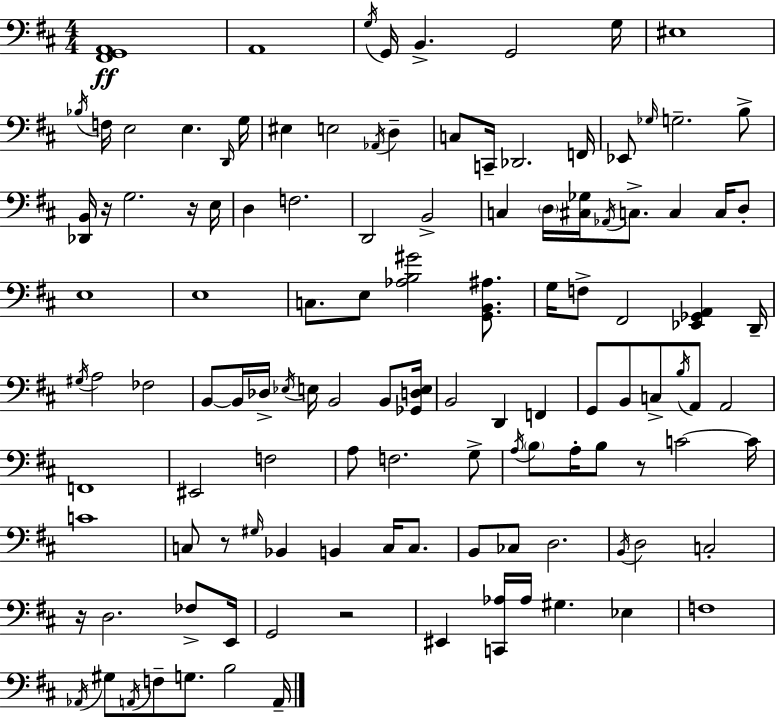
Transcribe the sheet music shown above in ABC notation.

X:1
T:
M:4/4
L:1/8
K:D clef=bass
!ff![F,,G,,A,,]8 | A,,8 | {/G,/2} G,,/2 !accent!B,,3 G,,4 G,/2 | ^E,8 |
{/_B,/2} =F,/2 E,4 E,3 {D,,/2} G,/2 | ^E,2 =E,4 {/_A,,/2} !tenuto!D,2 | =C, !tenuto!=C,,/2 _D,,6 =F,,/2 | _E,, {_G,/2} !tenuto!=G,6 !accent!B, |
[_D,,B,,]/2 z/2 G,6 z/2 E,/2 | D,2 =F,6 | D,,4 !accent!B,,4 | =C,2 D,/2 [^C,_G,]/2 {/_A,,/2} !accent!=C,3/2 =C,2 =C,/2 .D, |
E,8 | E,8 | =C,3/2 E, [_A,B,^G]4 [=G,,B,,^A,]3/2 | G,/2 !accent!=F, ^F,,4 [_E,,_G,,A,,]2 !tenuto!D,,/2 |
{/^G,/2} A,4 _F,4 | B,,- B,,/2 !accent!_D,/2 {/_E,/2} =E,/2 B,,4 B,, [_G,,=D,=E,]/2 | B,,4 D,,2 =F,,2 | G,, B,, !accent!=C, {/B,/2} A,, A,,4 |
=F,,8 | ^E,,4 =F,4 | A, =F,6 !accent!G, | {/A,/2} B, .A,/2 B, z =C4- =C/2 |
=C8 | =C, z {^G,/2} _B,,2 =B,,2 =C,/2 =C,3/2 | B,, _C, D,6 | {/B,,/2} D,4 .=C,4 |
z/2 D,6 !accent!_F, E,,/2 | G,,4 z4 | ^E,,2 [=C,,_A,]/2 _A,/2 ^G,3 _E,2 | =F,8 |
{/_A,,/2} ^G, {/=A,,/2} !tenuto!=F, =G,3/2 B,4 !tenuto!=A,,/2 |]